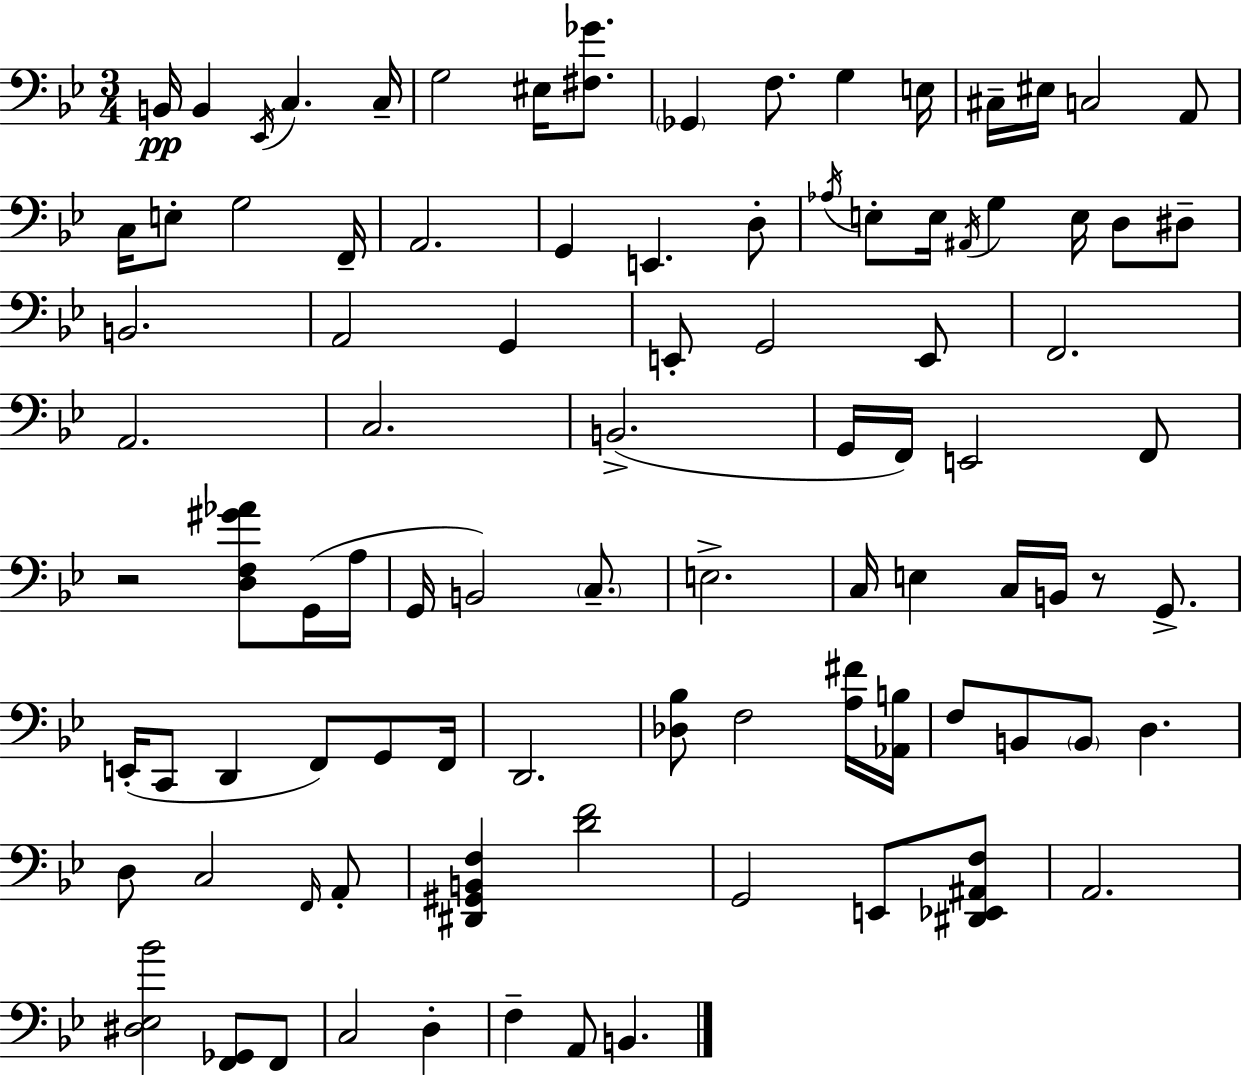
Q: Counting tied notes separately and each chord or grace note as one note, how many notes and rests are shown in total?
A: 93